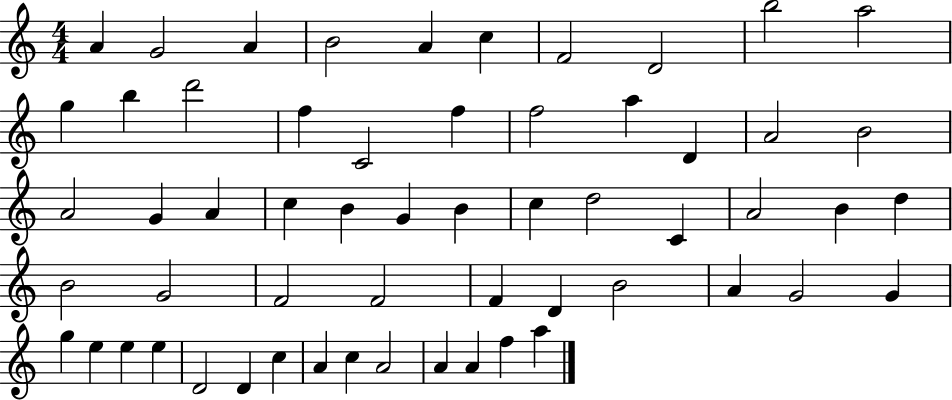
X:1
T:
M:4/4
L:1/8
K:C
A2 G4 A2 | B4 A2 c2 | F4 D4 | b4 a4 |
g2 b2 d'4 | f2 C4 f2 | f4 a2 D2 | A4 B4 |
A4 G2 A2 | c2 B2 G2 B2 | c2 d4 C2 | A4 B2 d2 |
B4 G4 | F4 F4 | F2 D2 B4 | A2 G4 G2 |
g2 e2 e2 e2 | D4 D2 c2 | A2 c2 A4 | A2 A2 f2 a2 |]